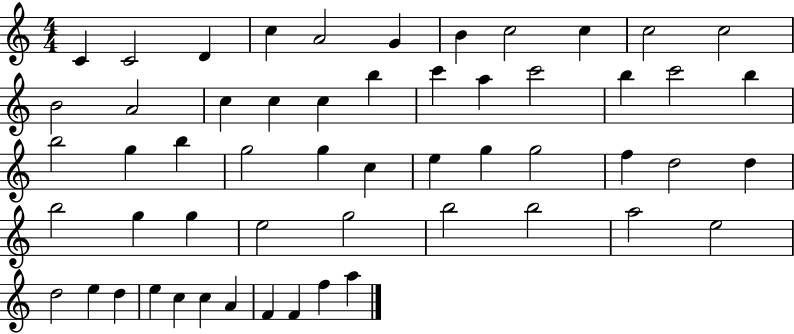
C4/q C4/h D4/q C5/q A4/h G4/q B4/q C5/h C5/q C5/h C5/h B4/h A4/h C5/q C5/q C5/q B5/q C6/q A5/q C6/h B5/q C6/h B5/q B5/h G5/q B5/q G5/h G5/q C5/q E5/q G5/q G5/h F5/q D5/h D5/q B5/h G5/q G5/q E5/h G5/h B5/h B5/h A5/h E5/h D5/h E5/q D5/q E5/q C5/q C5/q A4/q F4/q F4/q F5/q A5/q